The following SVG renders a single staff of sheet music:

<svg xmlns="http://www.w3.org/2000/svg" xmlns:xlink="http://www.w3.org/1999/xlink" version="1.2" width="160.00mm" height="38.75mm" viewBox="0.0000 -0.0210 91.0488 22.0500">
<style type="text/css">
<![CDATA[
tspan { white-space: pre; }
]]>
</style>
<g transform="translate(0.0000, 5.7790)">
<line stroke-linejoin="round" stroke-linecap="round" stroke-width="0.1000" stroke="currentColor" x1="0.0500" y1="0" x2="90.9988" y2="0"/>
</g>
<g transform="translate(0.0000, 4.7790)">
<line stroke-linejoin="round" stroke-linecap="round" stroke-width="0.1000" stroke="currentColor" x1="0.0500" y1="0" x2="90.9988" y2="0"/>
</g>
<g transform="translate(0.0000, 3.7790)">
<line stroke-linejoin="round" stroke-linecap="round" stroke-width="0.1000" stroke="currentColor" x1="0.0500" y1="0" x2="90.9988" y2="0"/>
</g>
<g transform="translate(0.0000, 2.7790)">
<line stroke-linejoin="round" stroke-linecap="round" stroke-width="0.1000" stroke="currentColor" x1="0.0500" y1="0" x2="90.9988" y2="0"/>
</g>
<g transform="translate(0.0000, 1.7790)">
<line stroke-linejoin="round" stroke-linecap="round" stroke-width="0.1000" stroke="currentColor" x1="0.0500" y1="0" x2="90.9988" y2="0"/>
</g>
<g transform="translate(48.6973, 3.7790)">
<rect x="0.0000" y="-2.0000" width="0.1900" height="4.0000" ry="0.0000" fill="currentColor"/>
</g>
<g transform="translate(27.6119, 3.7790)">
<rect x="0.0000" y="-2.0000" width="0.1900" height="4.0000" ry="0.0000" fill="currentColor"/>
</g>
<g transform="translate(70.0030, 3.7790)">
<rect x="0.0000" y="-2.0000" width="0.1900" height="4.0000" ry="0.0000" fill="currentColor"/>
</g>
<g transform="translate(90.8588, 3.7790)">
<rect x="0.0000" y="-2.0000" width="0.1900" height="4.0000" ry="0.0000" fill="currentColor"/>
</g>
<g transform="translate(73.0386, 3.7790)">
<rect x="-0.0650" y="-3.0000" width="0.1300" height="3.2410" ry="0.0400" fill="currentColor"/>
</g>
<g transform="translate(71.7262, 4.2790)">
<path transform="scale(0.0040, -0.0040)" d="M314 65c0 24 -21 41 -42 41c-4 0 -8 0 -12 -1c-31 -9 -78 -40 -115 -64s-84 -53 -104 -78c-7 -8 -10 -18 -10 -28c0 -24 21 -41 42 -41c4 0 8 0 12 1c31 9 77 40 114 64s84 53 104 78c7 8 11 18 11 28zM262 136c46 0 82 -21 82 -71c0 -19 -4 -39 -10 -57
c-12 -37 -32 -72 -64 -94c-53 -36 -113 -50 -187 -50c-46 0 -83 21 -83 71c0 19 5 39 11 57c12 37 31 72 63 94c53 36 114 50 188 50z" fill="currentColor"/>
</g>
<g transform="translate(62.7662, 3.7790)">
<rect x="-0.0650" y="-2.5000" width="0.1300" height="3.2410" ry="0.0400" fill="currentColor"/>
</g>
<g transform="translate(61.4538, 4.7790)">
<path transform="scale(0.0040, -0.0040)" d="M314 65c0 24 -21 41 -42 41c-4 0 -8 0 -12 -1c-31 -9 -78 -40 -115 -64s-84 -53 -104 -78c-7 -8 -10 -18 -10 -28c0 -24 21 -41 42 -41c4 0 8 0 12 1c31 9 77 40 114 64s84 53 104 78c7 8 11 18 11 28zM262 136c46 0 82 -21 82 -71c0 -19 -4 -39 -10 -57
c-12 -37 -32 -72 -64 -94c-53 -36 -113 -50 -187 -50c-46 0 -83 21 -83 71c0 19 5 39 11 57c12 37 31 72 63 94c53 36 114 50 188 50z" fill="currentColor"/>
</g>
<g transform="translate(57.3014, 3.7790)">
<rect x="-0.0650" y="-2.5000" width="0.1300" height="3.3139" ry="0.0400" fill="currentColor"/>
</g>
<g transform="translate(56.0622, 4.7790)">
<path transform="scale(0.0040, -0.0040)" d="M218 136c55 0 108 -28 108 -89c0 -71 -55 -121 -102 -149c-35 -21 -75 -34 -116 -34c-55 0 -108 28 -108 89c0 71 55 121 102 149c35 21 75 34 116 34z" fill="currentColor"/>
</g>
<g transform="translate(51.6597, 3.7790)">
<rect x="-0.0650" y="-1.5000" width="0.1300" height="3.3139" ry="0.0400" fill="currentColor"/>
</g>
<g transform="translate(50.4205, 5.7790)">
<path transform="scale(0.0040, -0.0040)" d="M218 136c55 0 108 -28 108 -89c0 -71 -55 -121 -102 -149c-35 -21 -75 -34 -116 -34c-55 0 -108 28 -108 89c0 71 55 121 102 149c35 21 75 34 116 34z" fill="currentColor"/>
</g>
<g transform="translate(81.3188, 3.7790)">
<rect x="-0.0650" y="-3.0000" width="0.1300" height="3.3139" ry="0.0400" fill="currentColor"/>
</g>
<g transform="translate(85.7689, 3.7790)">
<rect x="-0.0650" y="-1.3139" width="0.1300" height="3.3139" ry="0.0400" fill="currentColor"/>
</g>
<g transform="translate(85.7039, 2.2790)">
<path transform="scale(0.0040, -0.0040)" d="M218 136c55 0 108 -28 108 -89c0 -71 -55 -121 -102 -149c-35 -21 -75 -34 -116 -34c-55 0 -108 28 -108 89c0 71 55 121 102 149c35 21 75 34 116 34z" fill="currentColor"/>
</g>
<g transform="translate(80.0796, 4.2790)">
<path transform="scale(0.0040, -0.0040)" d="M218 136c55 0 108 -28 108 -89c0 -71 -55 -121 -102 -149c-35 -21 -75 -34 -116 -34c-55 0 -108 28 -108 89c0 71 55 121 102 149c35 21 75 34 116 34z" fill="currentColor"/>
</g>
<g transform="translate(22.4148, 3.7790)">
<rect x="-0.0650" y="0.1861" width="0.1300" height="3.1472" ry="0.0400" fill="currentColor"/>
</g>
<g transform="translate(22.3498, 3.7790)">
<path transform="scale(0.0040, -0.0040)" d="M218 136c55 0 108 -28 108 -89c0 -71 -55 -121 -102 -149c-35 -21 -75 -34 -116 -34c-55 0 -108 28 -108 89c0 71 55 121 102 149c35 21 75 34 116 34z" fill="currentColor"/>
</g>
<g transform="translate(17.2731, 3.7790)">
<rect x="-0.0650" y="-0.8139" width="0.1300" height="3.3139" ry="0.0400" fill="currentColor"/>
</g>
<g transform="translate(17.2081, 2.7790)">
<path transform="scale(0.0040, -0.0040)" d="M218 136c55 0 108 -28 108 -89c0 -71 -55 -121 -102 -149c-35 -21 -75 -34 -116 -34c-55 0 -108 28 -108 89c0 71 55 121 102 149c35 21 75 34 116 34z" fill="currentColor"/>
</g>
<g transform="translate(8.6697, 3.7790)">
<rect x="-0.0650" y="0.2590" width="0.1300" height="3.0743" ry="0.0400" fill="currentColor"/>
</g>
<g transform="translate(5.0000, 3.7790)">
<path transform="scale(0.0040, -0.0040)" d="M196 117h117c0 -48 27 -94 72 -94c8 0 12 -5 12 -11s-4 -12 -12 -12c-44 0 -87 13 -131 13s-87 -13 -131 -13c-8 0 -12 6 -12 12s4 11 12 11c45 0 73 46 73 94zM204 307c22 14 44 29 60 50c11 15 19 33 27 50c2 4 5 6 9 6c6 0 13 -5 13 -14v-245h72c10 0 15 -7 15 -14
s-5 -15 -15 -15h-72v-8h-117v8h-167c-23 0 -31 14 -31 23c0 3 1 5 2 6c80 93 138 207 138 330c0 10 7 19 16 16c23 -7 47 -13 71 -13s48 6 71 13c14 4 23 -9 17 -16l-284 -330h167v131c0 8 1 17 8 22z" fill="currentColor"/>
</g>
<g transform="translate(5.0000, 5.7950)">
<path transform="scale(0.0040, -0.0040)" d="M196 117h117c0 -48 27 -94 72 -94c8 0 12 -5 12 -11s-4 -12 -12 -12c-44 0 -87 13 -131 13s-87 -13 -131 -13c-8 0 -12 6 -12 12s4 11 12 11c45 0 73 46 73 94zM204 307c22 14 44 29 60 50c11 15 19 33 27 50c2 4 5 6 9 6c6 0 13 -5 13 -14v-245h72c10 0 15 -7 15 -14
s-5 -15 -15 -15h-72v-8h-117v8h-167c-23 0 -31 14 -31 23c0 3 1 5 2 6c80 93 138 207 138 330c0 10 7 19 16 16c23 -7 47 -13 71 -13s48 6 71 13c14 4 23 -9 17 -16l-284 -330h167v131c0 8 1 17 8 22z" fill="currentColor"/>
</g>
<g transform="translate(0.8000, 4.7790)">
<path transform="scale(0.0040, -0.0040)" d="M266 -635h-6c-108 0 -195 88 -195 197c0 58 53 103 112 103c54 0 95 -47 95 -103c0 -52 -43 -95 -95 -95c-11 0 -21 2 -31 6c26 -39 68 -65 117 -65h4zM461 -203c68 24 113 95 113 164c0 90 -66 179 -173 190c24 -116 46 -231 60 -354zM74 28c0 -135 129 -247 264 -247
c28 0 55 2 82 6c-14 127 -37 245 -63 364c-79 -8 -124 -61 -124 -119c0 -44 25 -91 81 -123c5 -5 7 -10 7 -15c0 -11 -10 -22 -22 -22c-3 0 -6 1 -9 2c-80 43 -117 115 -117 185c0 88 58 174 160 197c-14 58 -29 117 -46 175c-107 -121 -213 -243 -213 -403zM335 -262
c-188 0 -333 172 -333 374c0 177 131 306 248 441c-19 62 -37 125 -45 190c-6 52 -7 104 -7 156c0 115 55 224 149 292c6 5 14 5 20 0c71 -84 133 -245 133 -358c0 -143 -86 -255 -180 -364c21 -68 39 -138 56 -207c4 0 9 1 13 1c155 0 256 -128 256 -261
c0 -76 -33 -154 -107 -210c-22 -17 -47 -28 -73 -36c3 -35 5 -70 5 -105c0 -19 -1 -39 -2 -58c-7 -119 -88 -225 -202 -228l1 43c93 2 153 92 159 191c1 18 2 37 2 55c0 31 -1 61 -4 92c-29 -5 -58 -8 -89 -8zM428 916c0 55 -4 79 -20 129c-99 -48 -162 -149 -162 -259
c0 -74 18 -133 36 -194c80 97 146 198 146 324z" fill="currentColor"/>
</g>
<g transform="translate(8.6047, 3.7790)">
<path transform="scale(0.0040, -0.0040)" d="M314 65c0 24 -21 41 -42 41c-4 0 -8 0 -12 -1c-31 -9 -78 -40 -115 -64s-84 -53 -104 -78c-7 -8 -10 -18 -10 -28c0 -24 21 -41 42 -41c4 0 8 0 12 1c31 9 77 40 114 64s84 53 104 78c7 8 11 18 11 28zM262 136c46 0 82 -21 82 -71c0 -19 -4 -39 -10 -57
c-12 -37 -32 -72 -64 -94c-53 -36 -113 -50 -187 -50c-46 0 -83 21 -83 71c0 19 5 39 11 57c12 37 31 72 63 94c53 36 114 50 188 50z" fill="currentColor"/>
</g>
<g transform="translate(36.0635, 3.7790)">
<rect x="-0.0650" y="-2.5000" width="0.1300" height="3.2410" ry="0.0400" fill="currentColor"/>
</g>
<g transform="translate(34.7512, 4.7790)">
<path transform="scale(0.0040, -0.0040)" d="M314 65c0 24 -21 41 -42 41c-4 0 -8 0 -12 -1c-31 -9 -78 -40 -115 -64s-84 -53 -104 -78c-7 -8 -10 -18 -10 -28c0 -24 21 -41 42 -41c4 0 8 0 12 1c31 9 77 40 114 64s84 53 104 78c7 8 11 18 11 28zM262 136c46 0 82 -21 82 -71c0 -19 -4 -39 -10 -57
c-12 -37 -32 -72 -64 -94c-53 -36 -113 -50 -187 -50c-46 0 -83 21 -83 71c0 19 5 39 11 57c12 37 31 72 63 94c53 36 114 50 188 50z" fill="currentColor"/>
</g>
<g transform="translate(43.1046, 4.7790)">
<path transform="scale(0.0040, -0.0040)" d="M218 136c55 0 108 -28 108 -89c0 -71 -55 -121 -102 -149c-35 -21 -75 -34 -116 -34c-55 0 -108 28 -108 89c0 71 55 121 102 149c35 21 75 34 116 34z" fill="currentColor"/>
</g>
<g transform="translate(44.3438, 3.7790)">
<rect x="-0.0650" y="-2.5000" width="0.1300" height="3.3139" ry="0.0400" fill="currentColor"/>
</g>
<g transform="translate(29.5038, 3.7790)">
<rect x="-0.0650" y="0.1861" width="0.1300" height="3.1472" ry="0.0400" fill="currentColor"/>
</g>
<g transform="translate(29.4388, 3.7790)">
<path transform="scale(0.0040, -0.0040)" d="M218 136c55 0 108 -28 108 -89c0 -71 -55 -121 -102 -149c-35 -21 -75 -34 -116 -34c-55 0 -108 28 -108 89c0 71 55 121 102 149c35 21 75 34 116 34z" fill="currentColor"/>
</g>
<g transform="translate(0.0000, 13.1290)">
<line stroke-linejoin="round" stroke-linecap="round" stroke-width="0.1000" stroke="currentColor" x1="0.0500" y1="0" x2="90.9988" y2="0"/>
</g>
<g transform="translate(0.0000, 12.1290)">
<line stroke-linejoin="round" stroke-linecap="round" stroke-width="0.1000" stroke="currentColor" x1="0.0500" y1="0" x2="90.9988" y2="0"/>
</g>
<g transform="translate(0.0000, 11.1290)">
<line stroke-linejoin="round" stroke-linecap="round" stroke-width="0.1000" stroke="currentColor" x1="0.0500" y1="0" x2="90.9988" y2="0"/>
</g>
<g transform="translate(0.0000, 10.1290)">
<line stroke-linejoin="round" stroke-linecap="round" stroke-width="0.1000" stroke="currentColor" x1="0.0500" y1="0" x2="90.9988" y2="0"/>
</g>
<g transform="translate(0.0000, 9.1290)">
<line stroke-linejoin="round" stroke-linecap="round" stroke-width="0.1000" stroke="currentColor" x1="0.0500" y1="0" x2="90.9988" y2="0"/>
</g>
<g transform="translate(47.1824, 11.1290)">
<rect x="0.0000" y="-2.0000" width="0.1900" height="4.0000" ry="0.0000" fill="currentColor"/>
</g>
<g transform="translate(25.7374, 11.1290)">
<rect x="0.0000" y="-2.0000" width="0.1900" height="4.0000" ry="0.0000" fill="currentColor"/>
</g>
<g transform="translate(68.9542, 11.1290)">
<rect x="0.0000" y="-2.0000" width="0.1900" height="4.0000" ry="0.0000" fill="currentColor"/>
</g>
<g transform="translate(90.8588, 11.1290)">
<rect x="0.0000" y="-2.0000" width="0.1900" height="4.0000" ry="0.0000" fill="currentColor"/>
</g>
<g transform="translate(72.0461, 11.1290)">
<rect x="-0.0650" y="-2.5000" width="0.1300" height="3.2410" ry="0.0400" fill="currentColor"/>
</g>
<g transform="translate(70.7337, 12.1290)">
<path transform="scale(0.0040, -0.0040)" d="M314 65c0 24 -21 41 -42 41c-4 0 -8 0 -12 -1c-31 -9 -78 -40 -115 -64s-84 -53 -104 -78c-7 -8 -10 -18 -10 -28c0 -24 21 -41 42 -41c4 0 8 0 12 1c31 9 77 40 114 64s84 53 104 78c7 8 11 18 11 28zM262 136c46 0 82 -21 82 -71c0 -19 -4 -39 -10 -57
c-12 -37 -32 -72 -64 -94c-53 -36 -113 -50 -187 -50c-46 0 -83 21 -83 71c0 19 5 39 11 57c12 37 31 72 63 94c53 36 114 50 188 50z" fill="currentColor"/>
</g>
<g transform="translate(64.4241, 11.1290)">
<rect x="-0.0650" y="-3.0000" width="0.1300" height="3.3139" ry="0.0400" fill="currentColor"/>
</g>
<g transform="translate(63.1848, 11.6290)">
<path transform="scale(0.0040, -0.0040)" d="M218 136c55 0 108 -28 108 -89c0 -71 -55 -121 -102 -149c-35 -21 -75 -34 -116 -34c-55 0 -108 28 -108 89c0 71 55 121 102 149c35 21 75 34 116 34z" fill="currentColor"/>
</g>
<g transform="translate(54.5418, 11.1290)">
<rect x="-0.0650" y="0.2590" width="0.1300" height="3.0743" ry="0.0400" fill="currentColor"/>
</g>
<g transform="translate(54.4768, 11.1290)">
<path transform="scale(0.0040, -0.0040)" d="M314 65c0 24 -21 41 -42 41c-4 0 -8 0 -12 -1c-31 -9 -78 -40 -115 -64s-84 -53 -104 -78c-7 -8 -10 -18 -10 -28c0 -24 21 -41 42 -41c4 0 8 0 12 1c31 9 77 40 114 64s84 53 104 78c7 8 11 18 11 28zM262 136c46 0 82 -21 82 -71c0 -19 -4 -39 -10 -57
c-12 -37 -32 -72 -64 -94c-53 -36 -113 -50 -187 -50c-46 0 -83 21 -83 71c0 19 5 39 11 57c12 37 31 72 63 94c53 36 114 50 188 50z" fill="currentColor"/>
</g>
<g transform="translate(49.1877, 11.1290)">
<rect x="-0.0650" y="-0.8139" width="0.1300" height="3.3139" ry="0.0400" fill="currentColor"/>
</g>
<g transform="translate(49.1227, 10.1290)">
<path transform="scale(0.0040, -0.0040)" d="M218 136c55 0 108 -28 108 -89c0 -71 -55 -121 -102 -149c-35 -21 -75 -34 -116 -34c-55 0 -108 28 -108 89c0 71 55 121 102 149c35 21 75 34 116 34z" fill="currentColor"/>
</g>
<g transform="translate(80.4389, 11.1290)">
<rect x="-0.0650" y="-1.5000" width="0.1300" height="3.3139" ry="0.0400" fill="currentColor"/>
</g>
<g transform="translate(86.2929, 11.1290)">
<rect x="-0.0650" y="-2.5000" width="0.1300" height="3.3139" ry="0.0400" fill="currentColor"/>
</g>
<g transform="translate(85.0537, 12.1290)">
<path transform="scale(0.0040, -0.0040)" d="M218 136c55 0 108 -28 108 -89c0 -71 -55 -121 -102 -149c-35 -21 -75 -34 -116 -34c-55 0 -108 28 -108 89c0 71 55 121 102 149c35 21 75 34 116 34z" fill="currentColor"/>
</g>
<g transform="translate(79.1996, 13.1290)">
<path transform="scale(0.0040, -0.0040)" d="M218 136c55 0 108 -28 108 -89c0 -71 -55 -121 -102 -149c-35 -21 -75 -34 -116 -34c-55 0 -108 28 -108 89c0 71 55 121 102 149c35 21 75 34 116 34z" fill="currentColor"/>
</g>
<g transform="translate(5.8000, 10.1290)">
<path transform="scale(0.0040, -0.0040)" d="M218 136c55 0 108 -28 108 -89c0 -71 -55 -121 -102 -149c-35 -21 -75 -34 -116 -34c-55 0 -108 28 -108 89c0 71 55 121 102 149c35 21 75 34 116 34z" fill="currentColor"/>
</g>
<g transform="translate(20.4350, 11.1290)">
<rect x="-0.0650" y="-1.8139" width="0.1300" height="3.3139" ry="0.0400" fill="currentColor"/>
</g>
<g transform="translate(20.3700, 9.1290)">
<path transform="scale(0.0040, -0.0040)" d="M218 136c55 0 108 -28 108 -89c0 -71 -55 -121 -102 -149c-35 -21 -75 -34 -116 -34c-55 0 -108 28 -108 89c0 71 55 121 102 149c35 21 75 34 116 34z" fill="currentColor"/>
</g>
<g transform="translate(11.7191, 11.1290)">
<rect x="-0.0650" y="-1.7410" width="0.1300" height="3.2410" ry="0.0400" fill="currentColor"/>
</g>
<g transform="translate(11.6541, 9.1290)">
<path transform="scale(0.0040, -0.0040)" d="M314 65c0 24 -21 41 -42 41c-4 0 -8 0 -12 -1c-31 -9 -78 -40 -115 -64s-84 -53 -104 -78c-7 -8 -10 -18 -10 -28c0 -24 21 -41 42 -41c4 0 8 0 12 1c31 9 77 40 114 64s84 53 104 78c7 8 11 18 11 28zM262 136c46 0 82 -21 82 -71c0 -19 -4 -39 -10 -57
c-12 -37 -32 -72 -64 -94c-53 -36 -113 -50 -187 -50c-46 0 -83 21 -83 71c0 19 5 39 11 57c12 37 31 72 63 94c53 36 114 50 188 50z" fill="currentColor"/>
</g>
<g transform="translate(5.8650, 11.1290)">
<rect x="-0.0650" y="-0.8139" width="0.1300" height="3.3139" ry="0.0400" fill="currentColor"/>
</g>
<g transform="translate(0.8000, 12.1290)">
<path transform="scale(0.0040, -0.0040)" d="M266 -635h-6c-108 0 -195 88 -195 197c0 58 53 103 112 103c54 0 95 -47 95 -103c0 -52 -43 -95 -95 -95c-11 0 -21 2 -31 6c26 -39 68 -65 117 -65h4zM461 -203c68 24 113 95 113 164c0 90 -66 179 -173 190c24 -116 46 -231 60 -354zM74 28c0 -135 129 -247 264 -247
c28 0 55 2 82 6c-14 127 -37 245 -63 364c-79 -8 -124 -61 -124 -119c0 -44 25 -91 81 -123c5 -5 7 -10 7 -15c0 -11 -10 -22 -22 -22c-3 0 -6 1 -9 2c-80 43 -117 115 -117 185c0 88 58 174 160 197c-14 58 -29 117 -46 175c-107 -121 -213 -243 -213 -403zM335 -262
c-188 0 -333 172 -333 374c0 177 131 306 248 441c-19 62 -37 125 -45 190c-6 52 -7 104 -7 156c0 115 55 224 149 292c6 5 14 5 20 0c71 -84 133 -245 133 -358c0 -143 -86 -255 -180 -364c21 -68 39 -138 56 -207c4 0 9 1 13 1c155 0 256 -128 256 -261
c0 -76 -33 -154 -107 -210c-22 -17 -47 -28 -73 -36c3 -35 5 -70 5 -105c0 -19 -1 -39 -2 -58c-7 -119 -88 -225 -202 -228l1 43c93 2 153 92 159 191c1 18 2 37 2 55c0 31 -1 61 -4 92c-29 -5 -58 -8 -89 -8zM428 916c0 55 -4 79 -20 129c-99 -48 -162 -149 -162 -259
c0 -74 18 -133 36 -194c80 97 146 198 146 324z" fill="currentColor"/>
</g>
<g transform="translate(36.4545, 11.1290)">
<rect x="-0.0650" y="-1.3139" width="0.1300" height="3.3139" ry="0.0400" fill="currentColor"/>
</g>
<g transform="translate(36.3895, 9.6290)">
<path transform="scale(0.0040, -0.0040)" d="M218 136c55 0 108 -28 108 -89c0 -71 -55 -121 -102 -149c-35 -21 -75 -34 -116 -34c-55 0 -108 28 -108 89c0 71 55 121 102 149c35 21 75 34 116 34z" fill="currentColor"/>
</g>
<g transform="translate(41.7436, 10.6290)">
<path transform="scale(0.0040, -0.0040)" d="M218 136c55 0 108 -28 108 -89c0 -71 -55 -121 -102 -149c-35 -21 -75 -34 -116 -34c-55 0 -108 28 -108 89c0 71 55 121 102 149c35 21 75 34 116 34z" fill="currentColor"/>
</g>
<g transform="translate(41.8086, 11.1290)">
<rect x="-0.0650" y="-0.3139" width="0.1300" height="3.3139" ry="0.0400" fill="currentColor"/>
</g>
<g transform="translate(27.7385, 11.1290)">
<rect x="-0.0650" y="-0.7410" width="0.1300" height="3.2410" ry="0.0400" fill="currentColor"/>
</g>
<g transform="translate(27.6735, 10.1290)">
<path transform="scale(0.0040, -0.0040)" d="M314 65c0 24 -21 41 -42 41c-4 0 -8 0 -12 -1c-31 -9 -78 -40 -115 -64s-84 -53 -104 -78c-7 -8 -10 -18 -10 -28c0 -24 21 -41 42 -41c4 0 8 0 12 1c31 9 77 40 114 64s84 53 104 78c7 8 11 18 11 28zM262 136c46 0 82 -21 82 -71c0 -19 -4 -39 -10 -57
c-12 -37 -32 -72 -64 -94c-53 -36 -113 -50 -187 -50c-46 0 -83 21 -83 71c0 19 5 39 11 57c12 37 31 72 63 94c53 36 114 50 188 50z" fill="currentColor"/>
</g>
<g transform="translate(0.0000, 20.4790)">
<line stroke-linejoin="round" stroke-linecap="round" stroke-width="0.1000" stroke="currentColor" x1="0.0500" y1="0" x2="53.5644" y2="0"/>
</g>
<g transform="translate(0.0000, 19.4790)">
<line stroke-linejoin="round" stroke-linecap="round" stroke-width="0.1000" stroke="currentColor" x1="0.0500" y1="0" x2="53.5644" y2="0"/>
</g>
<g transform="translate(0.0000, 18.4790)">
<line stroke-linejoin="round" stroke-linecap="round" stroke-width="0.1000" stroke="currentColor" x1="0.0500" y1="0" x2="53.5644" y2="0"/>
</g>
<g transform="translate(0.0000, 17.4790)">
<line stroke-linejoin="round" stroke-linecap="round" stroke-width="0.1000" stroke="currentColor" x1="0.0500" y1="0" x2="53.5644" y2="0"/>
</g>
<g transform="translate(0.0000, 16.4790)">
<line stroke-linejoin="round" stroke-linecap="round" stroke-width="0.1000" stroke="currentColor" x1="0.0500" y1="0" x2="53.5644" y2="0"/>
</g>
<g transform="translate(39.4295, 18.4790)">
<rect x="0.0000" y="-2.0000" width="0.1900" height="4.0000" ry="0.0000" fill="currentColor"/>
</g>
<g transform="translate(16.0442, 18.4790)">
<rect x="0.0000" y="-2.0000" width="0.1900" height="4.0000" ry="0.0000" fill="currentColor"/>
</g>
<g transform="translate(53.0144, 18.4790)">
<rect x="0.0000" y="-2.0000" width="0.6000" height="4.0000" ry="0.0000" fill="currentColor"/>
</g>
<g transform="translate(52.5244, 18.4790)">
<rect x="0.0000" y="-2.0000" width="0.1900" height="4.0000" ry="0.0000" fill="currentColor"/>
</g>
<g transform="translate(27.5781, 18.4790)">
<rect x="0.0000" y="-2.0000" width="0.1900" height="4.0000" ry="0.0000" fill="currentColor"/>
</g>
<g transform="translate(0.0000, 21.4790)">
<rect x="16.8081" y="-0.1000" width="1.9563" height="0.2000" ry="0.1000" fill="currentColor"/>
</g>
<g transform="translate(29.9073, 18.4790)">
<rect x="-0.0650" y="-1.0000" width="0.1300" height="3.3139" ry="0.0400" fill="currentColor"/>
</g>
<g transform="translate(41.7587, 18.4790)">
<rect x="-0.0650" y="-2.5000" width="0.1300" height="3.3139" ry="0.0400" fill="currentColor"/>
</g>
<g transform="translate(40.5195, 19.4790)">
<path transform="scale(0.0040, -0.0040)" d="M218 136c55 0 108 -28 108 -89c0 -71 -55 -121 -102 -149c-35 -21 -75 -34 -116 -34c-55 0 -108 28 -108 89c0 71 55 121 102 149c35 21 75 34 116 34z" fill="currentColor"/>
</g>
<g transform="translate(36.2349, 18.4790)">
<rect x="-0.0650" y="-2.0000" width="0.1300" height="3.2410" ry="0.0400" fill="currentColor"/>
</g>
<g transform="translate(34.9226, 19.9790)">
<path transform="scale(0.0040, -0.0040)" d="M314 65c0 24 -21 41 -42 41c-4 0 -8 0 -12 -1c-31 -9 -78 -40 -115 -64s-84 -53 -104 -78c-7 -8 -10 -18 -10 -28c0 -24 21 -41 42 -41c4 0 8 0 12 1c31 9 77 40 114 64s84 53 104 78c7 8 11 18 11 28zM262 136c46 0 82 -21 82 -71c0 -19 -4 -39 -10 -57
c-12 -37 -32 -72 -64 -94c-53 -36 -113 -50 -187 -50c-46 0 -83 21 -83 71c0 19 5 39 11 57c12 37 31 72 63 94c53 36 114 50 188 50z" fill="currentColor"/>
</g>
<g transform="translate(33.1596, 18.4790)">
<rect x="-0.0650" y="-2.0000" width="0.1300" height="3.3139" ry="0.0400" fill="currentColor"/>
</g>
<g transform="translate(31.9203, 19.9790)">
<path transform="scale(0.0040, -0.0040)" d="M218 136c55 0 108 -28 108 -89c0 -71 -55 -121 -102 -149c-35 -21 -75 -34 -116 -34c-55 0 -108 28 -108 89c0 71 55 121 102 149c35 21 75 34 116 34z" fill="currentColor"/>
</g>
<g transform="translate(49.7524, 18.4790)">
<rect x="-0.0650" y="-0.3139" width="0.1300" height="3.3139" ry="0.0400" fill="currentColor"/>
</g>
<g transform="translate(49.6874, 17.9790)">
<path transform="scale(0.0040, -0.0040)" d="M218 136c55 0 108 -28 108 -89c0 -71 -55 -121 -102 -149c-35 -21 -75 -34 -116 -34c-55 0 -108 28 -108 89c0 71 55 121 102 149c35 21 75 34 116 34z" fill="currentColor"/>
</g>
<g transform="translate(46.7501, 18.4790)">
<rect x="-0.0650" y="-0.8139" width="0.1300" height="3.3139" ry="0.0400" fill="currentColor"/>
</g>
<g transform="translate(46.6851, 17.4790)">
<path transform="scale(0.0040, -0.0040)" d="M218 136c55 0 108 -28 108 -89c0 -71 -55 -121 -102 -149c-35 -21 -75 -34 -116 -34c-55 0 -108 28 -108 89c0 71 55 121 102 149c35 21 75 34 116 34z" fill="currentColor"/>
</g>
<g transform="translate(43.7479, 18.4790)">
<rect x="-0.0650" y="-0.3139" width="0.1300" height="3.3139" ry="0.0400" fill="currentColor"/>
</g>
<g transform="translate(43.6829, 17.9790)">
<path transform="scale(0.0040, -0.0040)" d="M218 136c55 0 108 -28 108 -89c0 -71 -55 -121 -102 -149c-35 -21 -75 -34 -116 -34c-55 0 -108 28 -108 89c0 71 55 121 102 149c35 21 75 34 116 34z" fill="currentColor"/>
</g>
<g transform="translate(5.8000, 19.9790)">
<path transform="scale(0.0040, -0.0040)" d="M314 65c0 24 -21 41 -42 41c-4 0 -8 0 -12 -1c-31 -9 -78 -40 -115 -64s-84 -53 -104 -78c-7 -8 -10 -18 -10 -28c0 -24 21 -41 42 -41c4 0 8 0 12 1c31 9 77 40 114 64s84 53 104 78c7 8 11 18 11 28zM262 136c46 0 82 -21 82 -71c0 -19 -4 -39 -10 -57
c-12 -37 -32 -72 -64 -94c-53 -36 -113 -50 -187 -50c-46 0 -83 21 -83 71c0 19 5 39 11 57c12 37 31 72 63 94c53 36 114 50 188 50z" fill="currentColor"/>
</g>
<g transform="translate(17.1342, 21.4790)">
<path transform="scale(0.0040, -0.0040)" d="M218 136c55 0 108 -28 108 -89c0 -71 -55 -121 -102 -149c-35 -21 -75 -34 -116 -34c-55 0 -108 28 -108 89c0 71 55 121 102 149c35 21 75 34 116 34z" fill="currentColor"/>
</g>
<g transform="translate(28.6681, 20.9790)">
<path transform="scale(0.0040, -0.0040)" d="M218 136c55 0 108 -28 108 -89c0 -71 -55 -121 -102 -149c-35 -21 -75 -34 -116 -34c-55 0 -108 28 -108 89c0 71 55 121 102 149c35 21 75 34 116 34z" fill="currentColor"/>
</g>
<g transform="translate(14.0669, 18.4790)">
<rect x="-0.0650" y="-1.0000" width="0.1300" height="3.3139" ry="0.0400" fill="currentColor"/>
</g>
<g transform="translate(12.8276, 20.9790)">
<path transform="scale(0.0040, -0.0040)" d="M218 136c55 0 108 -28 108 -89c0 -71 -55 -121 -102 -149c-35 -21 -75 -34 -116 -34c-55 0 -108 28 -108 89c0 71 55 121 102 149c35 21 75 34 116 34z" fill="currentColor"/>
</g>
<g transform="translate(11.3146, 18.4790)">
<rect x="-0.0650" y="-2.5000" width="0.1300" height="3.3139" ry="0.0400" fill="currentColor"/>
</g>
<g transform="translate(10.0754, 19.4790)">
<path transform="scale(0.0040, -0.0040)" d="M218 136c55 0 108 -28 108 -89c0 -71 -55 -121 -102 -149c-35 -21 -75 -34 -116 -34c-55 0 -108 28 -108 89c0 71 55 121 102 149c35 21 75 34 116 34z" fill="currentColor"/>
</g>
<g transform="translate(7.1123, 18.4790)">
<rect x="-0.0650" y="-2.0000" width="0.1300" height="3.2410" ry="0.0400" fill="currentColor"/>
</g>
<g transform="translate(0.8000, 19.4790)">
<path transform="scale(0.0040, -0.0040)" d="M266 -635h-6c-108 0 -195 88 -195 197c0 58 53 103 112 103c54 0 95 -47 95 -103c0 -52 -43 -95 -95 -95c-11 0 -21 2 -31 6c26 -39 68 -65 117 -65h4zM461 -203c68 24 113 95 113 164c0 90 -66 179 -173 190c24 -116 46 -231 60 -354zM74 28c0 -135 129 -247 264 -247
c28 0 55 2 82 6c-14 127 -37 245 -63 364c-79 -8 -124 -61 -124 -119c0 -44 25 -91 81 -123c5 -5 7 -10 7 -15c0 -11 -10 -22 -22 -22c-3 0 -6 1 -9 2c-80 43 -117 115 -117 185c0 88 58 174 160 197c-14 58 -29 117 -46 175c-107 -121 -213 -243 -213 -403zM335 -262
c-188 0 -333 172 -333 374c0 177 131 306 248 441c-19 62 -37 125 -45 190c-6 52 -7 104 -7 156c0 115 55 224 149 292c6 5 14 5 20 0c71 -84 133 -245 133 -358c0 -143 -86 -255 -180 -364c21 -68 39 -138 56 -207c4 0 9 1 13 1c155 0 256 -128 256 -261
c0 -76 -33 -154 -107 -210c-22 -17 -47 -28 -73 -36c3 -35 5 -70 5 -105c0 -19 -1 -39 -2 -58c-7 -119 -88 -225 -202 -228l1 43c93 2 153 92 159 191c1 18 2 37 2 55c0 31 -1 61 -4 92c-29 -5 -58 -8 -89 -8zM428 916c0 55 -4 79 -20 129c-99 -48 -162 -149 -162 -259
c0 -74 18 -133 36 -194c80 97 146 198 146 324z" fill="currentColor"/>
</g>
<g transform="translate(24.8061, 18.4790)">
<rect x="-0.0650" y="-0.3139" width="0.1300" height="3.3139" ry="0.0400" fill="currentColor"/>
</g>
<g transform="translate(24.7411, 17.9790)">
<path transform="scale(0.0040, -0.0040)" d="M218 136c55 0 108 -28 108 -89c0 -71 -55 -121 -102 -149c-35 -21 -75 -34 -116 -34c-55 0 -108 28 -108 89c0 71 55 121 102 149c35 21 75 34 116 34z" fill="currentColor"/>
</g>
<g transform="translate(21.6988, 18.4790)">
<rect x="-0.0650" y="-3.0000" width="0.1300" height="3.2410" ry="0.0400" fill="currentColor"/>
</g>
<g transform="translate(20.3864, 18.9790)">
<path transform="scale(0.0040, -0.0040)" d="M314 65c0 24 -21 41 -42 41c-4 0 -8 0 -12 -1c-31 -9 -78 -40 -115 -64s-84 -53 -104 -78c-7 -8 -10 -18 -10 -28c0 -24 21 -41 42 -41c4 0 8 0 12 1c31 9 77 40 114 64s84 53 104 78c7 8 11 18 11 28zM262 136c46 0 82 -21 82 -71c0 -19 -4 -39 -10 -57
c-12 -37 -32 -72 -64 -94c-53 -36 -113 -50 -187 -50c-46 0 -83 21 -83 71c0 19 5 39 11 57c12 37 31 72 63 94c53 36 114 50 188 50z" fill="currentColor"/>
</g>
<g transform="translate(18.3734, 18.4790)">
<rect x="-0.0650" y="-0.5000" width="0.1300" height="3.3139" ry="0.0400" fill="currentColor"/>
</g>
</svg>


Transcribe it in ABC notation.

X:1
T:
M:4/4
L:1/8
K:C
B4 d2 B2 | B2 G4 G2 | E2 G2 G4 | A4 A2 e2 |
d2 f4 f2 | d4 e2 c2 | d2 B4 A2 | G4 E2 G2 |
F4 G2 D2 | C2 A4 c2 | D2 F2 F4 | G2 c2 d2 c2 |]